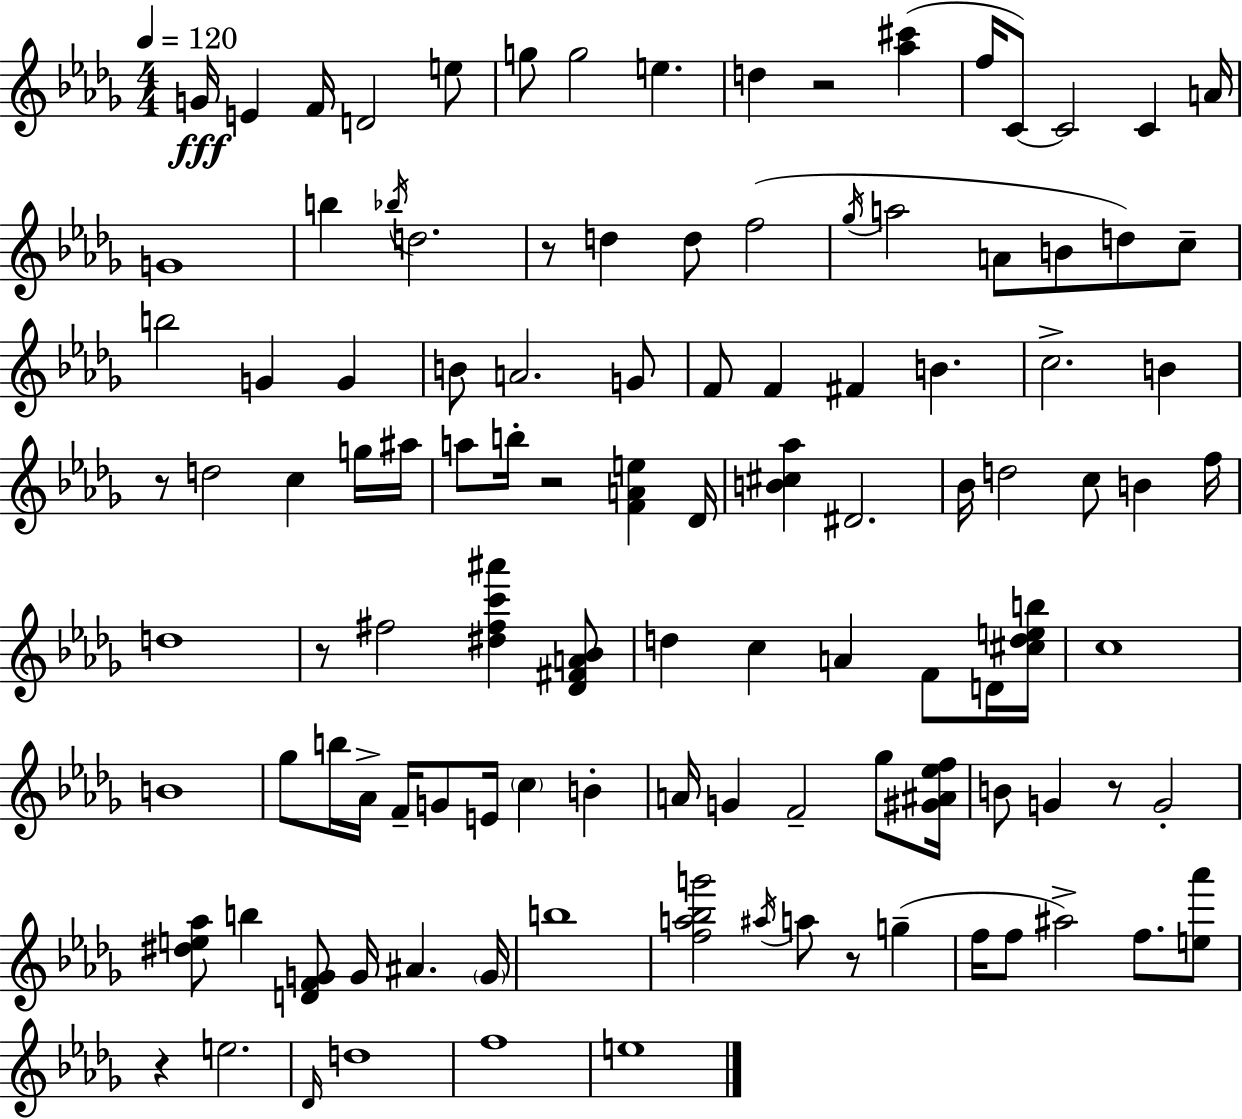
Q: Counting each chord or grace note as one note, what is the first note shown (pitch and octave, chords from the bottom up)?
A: G4